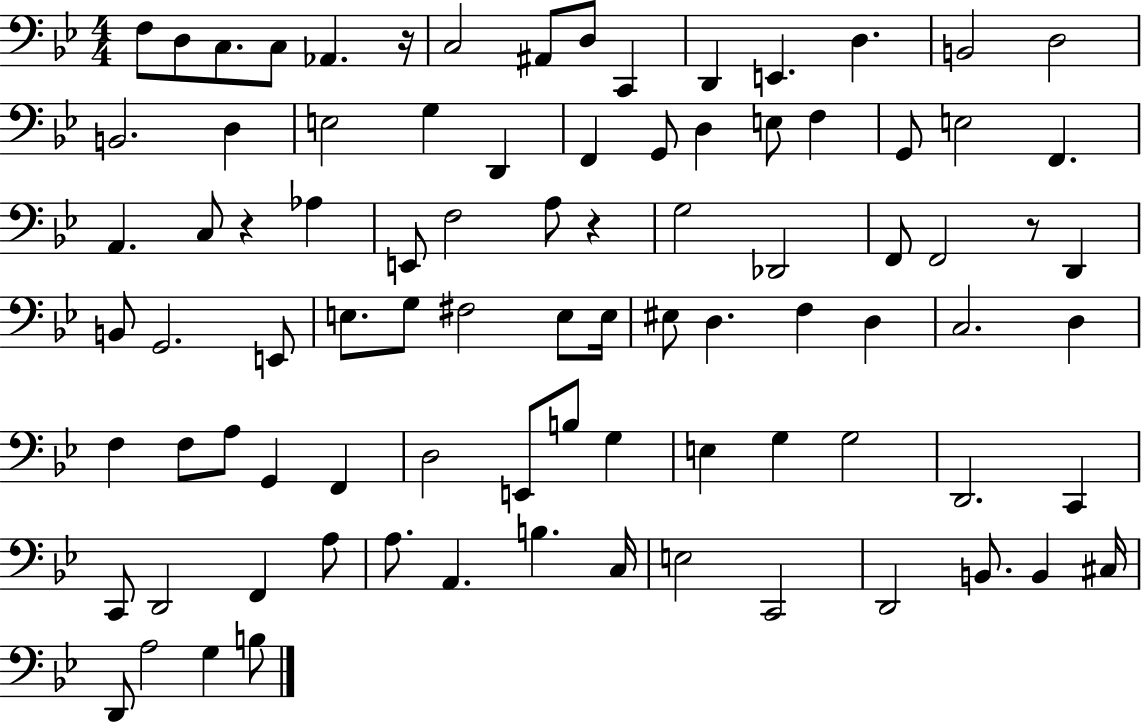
{
  \clef bass
  \numericTimeSignature
  \time 4/4
  \key bes \major
  f8 d8 c8. c8 aes,4. r16 | c2 ais,8 d8 c,4 | d,4 e,4. d4. | b,2 d2 | \break b,2. d4 | e2 g4 d,4 | f,4 g,8 d4 e8 f4 | g,8 e2 f,4. | \break a,4. c8 r4 aes4 | e,8 f2 a8 r4 | g2 des,2 | f,8 f,2 r8 d,4 | \break b,8 g,2. e,8 | e8. g8 fis2 e8 e16 | eis8 d4. f4 d4 | c2. d4 | \break f4 f8 a8 g,4 f,4 | d2 e,8 b8 g4 | e4 g4 g2 | d,2. c,4 | \break c,8 d,2 f,4 a8 | a8. a,4. b4. c16 | e2 c,2 | d,2 b,8. b,4 cis16 | \break d,8 a2 g4 b8 | \bar "|."
}